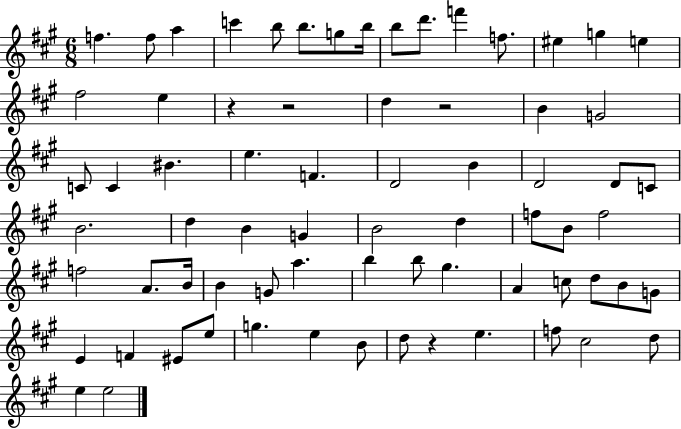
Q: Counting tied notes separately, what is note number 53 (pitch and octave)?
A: G4